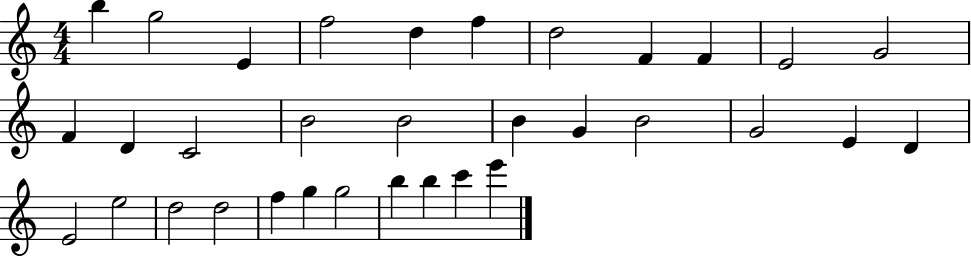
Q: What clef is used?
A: treble